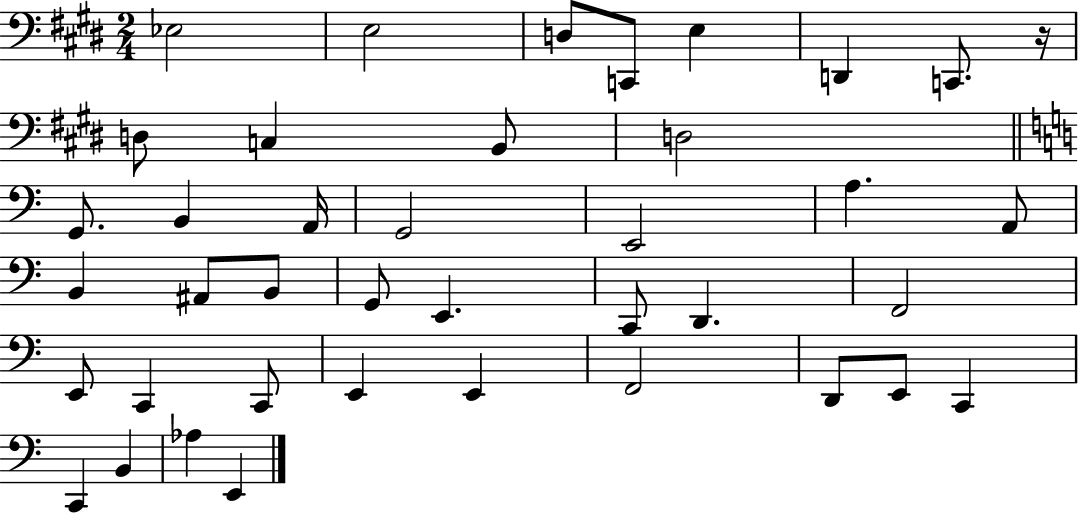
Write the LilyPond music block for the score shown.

{
  \clef bass
  \numericTimeSignature
  \time 2/4
  \key e \major
  ees2 | e2 | d8 c,8 e4 | d,4 c,8. r16 | \break d8 c4 b,8 | d2 | \bar "||" \break \key c \major g,8. b,4 a,16 | g,2 | e,2 | a4. a,8 | \break b,4 ais,8 b,8 | g,8 e,4. | c,8 d,4. | f,2 | \break e,8 c,4 c,8 | e,4 e,4 | f,2 | d,8 e,8 c,4 | \break c,4 b,4 | aes4 e,4 | \bar "|."
}